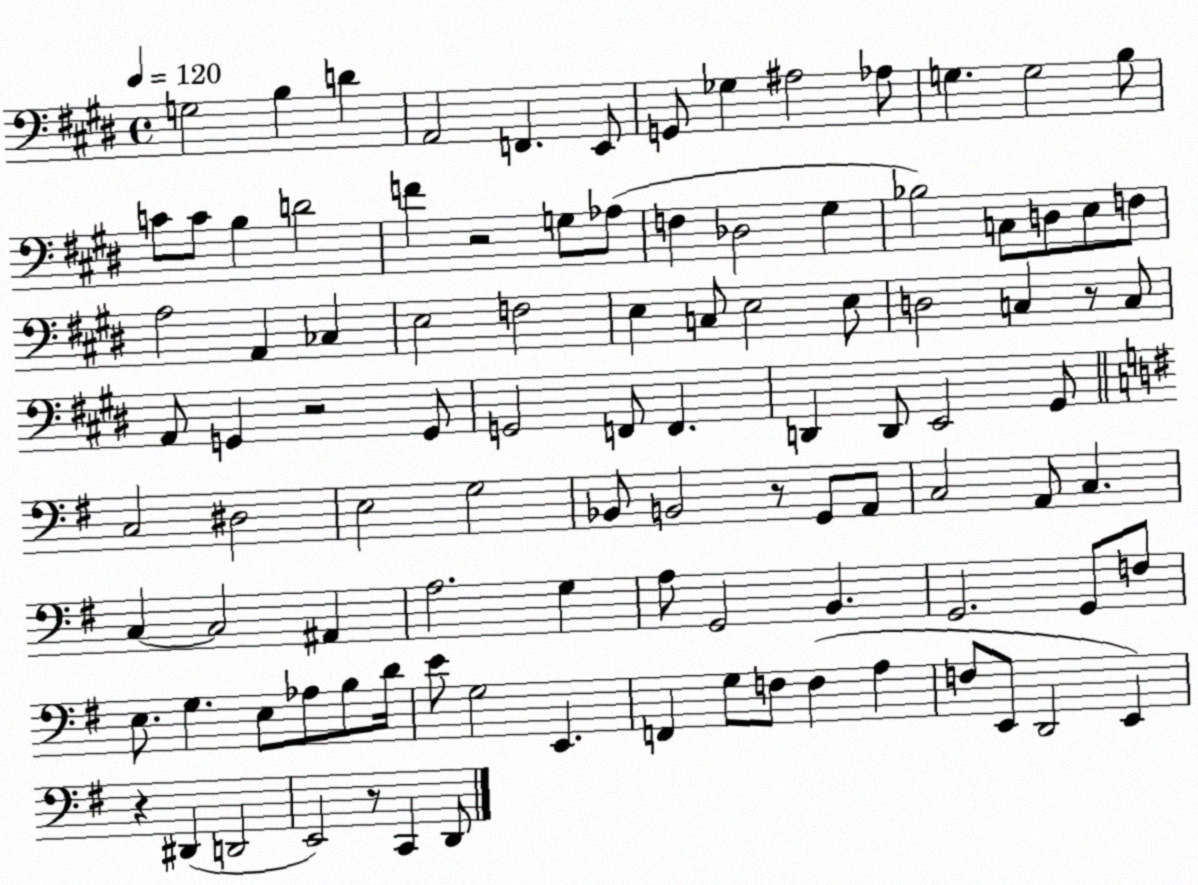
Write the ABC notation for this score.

X:1
T:
M:C
L:1/8
Q:1/4=120
K:E clef=bass
=G,4 B,2 =D2 | A,,4 =F,,3 E,, | =G,, _G,2 ^A,4 _A, | =G,3 =G,4 B, |
=C =C B,2 =D4 | =F2 z4 =G, (_A, | =F,2 _D,4 G,2 | _B,4) =C, =D, E, =F, |
A,4 A,,2 _C,2 | E,4 =F,4 | E,2 =C, E,4 E, | =D,4 =C,2 z =C, |
A,, =G,,2 z4 =G,, | =G,,4 =F,, =F,,3 | =D,,2 =D,, E,,4 G,, ||
K:Em clef=bass
C,4 ^D,4 | E,4 G,4 | _B,, =B,,4 z G,, A,, | C,4 A,, C,3 |
C,2- C,4 ^A,,2 | A,6 G,2 | A, G,,4 B,,3 | G,,6 G,, =F, |
E,3/2 G,3 E, _A, B, D/2 | E G,4 E,,3 | =F,,2 G, =F, (=F,2 A,2 | =F, E,, D,,4 E,,2) |
z2 (^D,,2 =D,,4 | E,,4) z C,,2 D,, |]